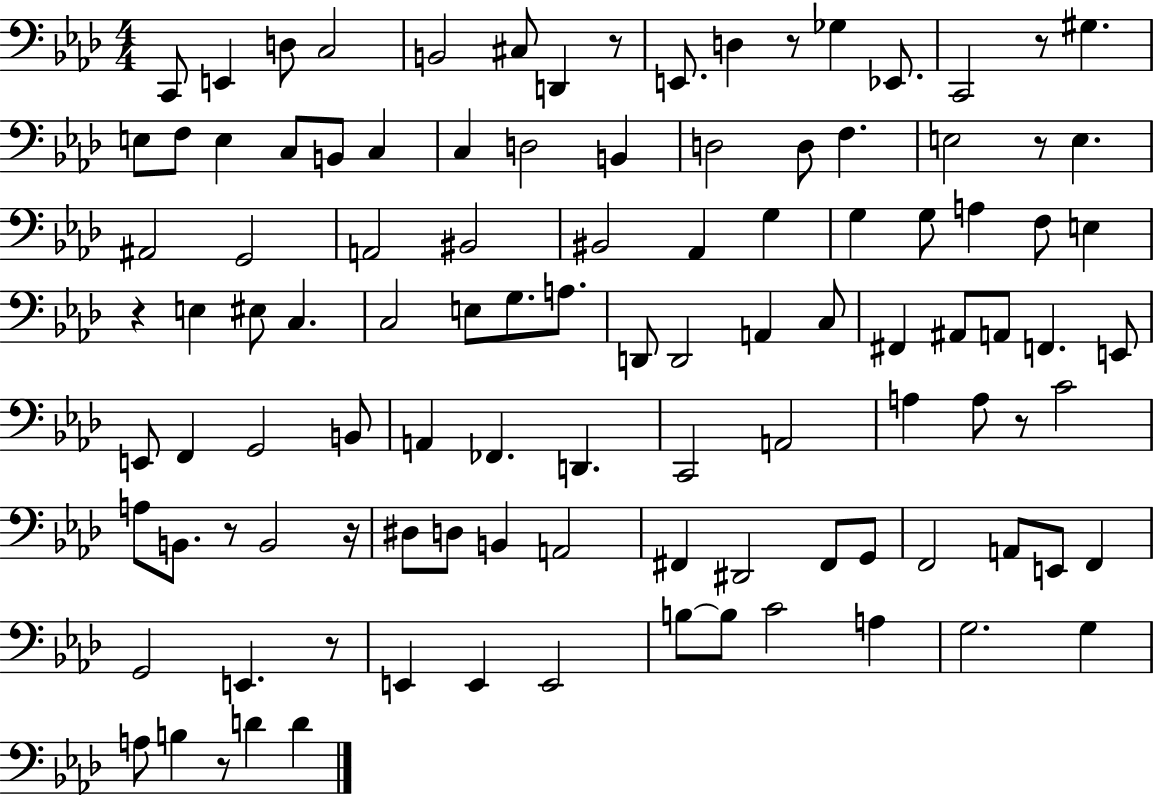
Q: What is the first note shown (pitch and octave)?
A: C2